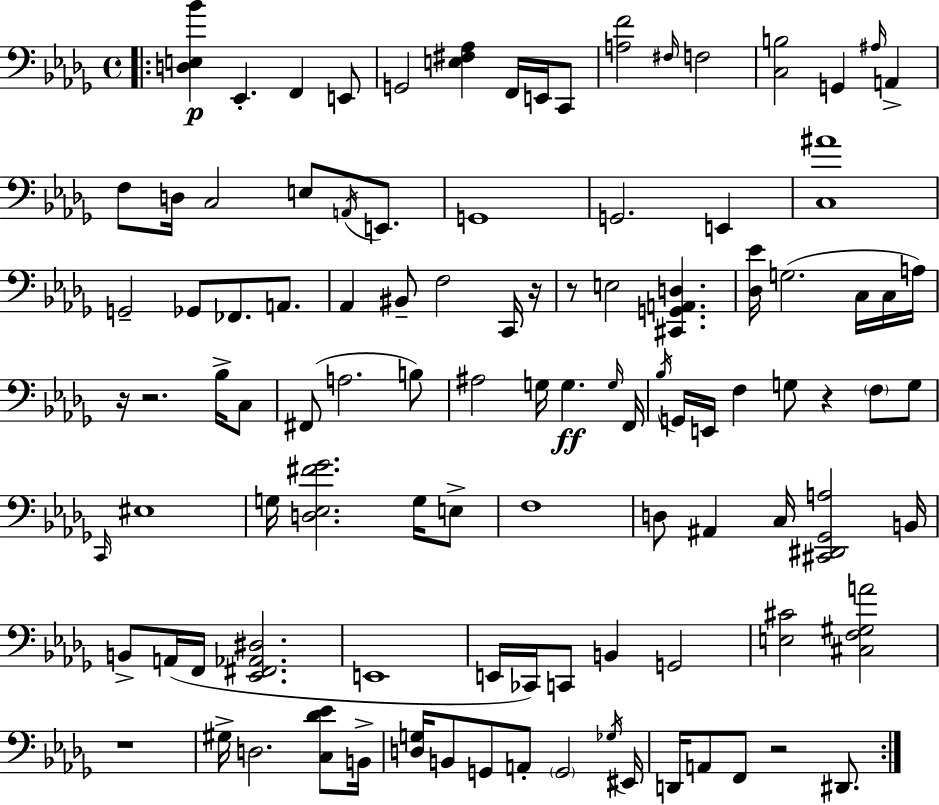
[D3,E3,Bb4]/q Eb2/q. F2/q E2/e G2/h [E3,F#3,Ab3]/q F2/s E2/s C2/e [A3,F4]/h {F#3/s} F3/h [C3,B3]/h G2/q {A#3/s} A2/q F3/e D3/s C3/h E3/e {A2/s} E2/e. G2/w G2/h. E2/q [C3,A#4]/w G2/h Gb2/e Fb2/e. A2/e. Ab2/q B#2/e F3/h C2/s R/s R/e E3/h [C#2,G2,A2,D3]/q. [Db3,Eb4]/s G3/h. C3/s C3/s A3/s R/s R/h. Bb3/s C3/e F#2/e A3/h. B3/e A#3/h G3/s G3/q. {G3/s} F2/s {Bb3/s} G2/s E2/s F3/q G3/e R/q F3/e G3/e {C2/s} E#3/w G3/s [D3,Eb3,F#4,Gb4]/h. G3/s E3/e F3/w D3/e A#2/q C3/s [C#2,D#2,Gb2,A3]/h B2/s B2/e A2/s F2/s [Eb2,F#2,Ab2,D#3]/h. E2/w E2/s Cb2/s C2/e B2/q G2/h [E3,C#4]/h [C#3,F3,G#3,A4]/h R/w G#3/s D3/h. [C3,Db4,Eb4]/e B2/s [D3,G3]/s B2/e G2/e A2/e G2/h {Gb3/s} E#2/s D2/s A2/e F2/e R/h D#2/e.